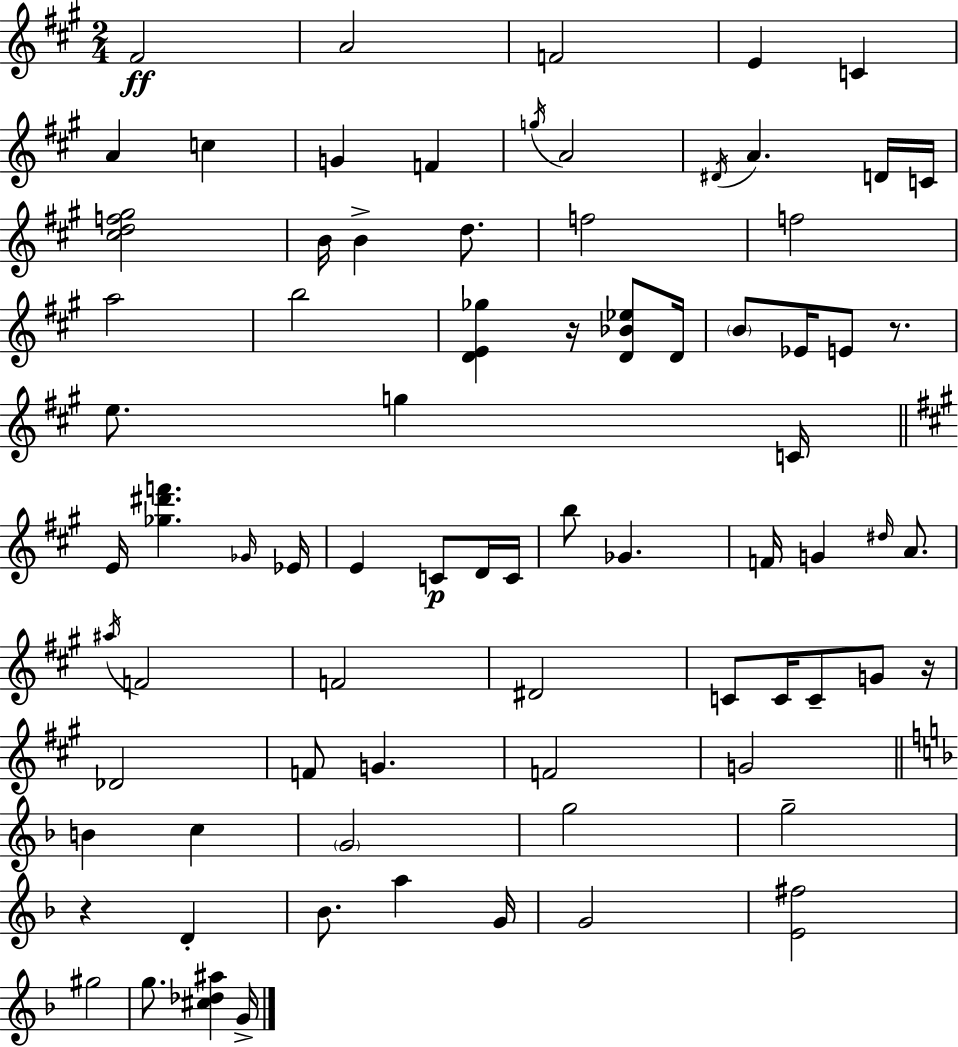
{
  \clef treble
  \numericTimeSignature
  \time 2/4
  \key a \major
  fis'2\ff | a'2 | f'2 | e'4 c'4 | \break a'4 c''4 | g'4 f'4 | \acciaccatura { g''16 } a'2 | \acciaccatura { dis'16 } a'4. d'16 c'16 | \break <cis'' d'' f'' gis''>2 | b'16 b'4-> d''8. | f''2 | f''2 | \break a''2 | b''2 | <d' e' ges''>4 r16 <d' bes' ees''>8 d'16 | \parenthesize b'8 ees'16 e'8 r8. | \break e''8. g''4 c'16 | \bar "||" \break \key a \major e'16 <ges'' dis''' f'''>4. \grace { ges'16 } ees'16 | e'4 c'8\p d'16 c'16 | b''8 ges'4. | f'16 g'4 \grace { dis''16 } a'8. | \break \acciaccatura { ais''16 } f'2 | f'2 | dis'2 | c'8 c'16 c'8-- g'8 r16 | \break des'2 | f'8 g'4. | f'2 | g'2 | \break \bar "||" \break \key f \major b'4 c''4 | \parenthesize g'2 | g''2 | g''2-- | \break r4 d'4-. | bes'8. a''4 g'16 | g'2 | <e' fis''>2 | \break gis''2 | g''8. <cis'' des'' ais''>4 g'16-> | \bar "|."
}